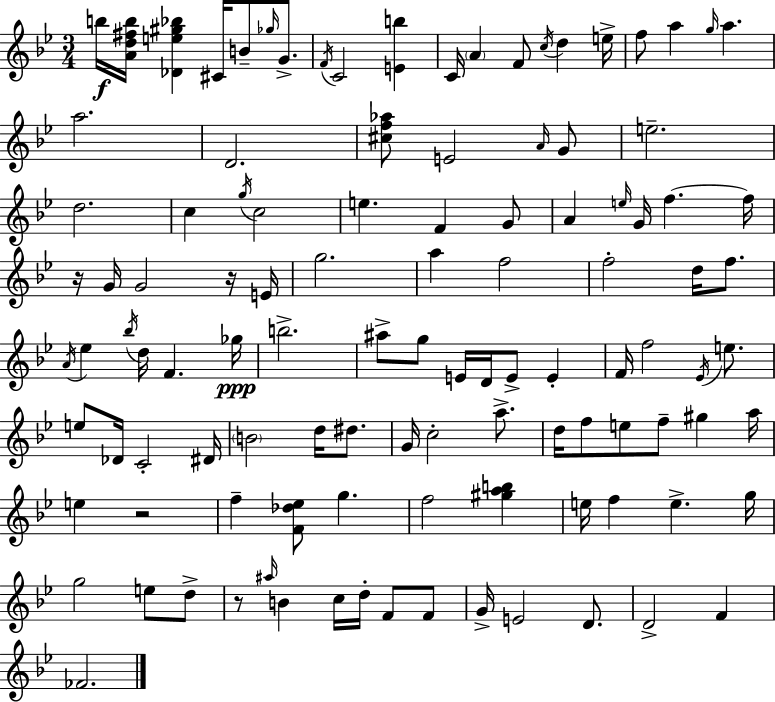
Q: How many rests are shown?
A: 4